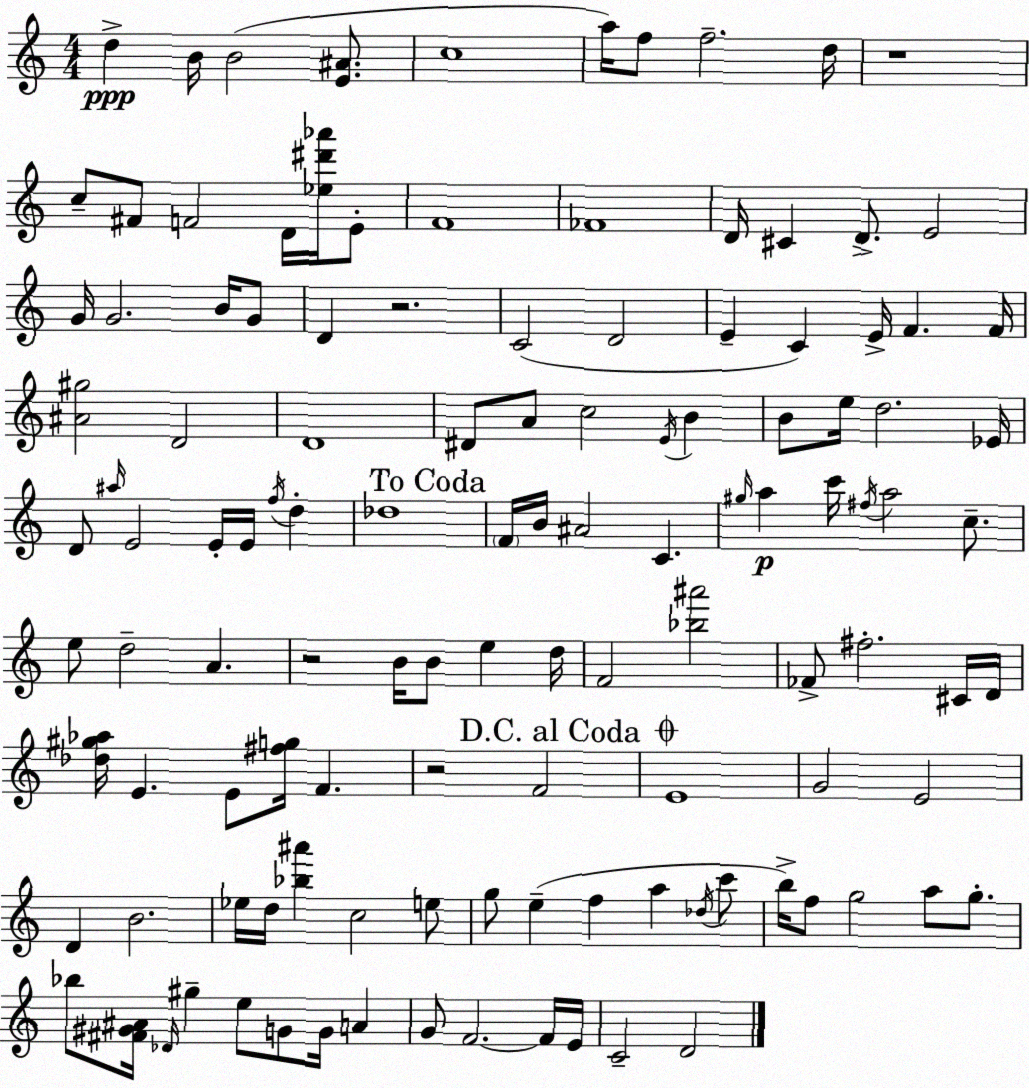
X:1
T:
M:4/4
L:1/8
K:C
!ppp!!accent!d2 B/2 (B4 [E^A]3/2 | c8 | a/2) f !tenuto!f6 d/2 | z8 |
!tenuto!c ^F =F4 D/2 [_e^d'_a']/2 .=E | F8 | _F8 | D/2 ^C2 !accent!D3/2 E4 |
G/2 G6 B/2 G | D2 z6 | (C4 D4 | !tenuto!E2 C2) !accent!E/2 F3 F/2 |
[^A^g]4 D4 | D8 | ^D A c4 {/E/2} B2 | B e/2 d6 _E/2 |
D {^a/2} E4 .E/2 E/2 {/f/2} .d2 | _d8 "^To Coda"| F/2 B/2 ^A4 C3 | {^g/2} !p!a2 c'/2 {/^f/2} a4 !tenuto!c3/2 |
e !tenuto!d4 A3 | z4 B/2 B e2 d/2 | F4 [_b^a']4 | !accent!_F .^f6 ^C/2 D/2 |
[_d^g_a]/2 E3 E [^f=g]/2 =F3 | z4 F4 "^D.C. al Coda"| !coda!E8 | G4 E4 |
D2 B6 | _e/2 d/2 [_b^a']2 c4 =e | g (!tenuto!e2 f2 a2 {/_d/2} c' | !accent!b/2) f g4 a .g3/2 |
_b [^F^G^A]/2 {_D/2} !tenuto!^g2 e =G =G/2 =A2 | G F6- F/2 E/2 | !tenuto!C4 D4 |]